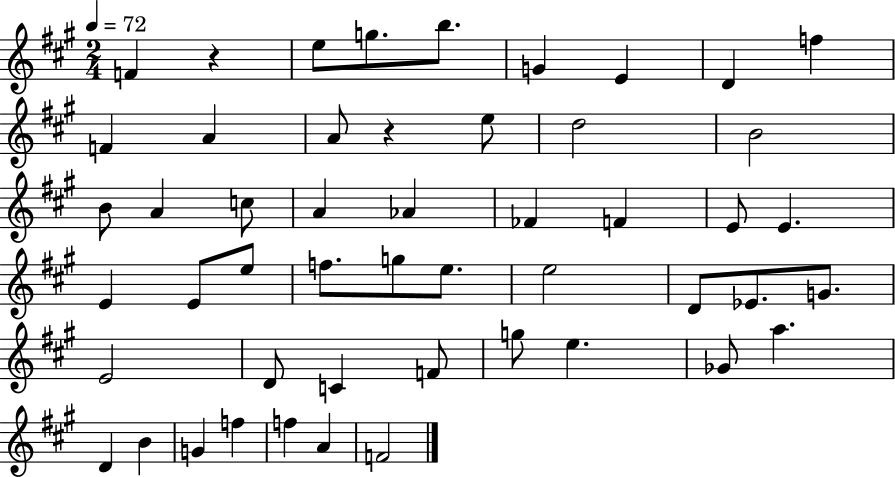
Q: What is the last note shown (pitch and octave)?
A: F4